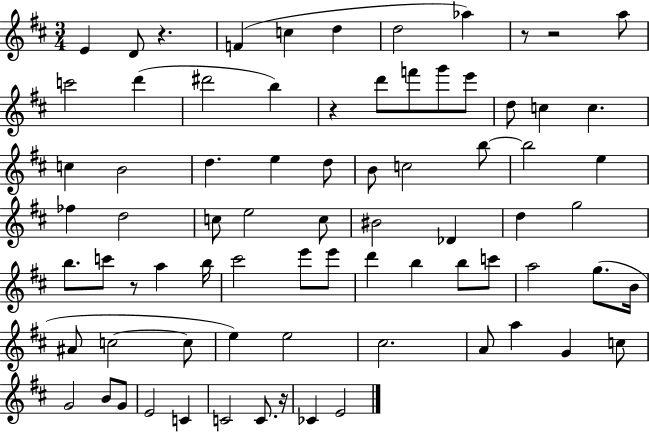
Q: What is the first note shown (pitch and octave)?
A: E4